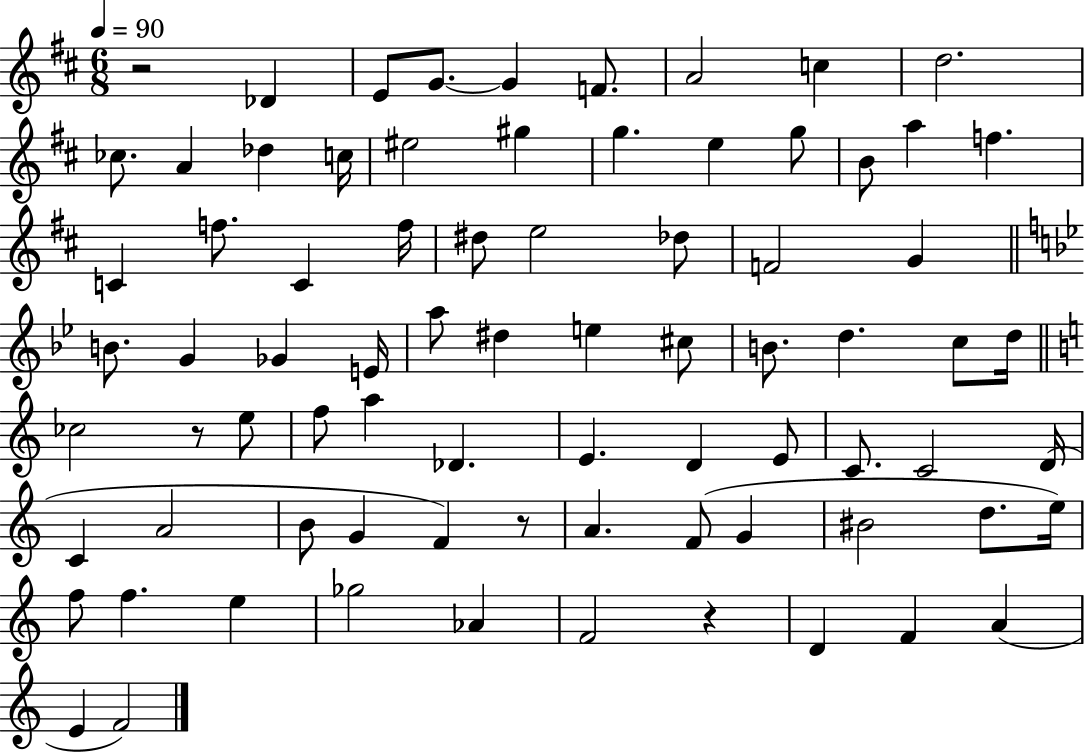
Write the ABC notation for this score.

X:1
T:
M:6/8
L:1/8
Q:1/4=90
K:D
z4 _D2 | E G3/2- G2 =F3/2 | A4 =c2 | d6 |
_c3/2 A2 _d2 =c/2 | ^e4 ^g2 | g3 e2 g | B a2 =f3 |
=C2 =f3/2 =C2 =f/2 | ^d e4 _d | =F4 G2 ||
K:Bb
=B3/2 G2 _G2 =E/2 | a ^d2 =e2 ^c | =B3/2 d3 c d/2 ||
K:C
_c4 z e | f a2 _D3 | E3 D2 E | C3/2 C4 (D/2 |
C2 A4 | B G2 F2) z | A3 (F G2 | ^B4 d3/2 e/2) |
f f3 e2 | _g4 _A2 | F4 z2 | D2 F2 (A2 |
E2 F4) |]